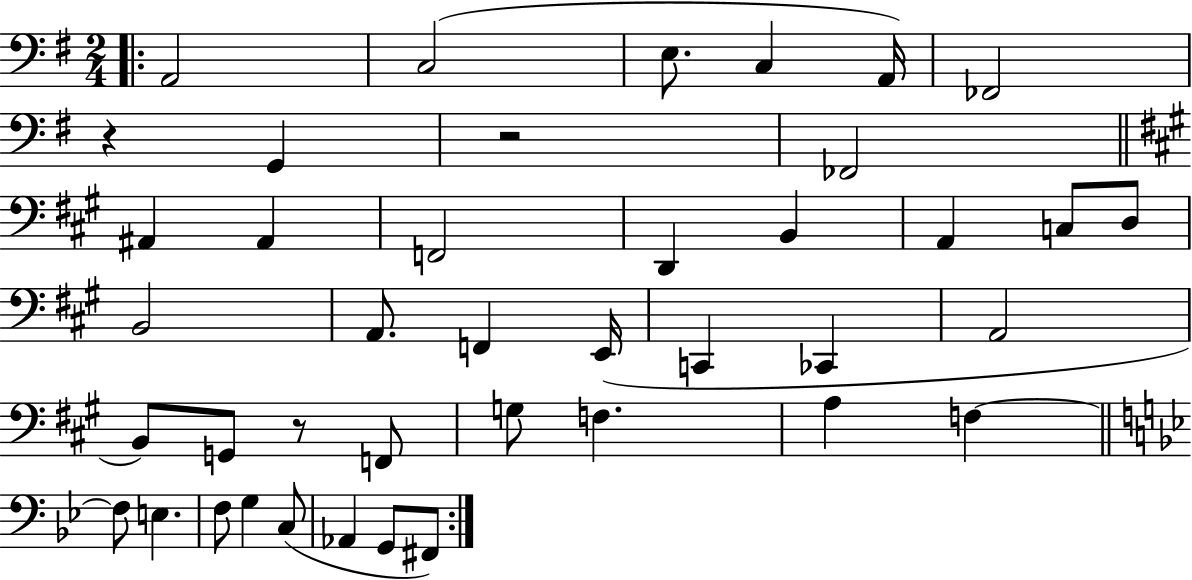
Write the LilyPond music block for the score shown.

{
  \clef bass
  \numericTimeSignature
  \time 2/4
  \key g \major
  \repeat volta 2 { \bar ".|:" a,2 | c2( | e8. c4 a,16) | fes,2 | \break r4 g,4 | r2 | fes,2 | \bar "||" \break \key a \major ais,4 ais,4 | f,2 | d,4 b,4 | a,4 c8 d8 | \break b,2 | a,8. f,4 e,16( | c,4 ces,4 | a,2 | \break b,8) g,8 r8 f,8 | g8 f4. | a4 f4~ | \bar "||" \break \key bes \major f8 e4. | f8 g4 c8( | aes,4 g,8 fis,8) | }
}